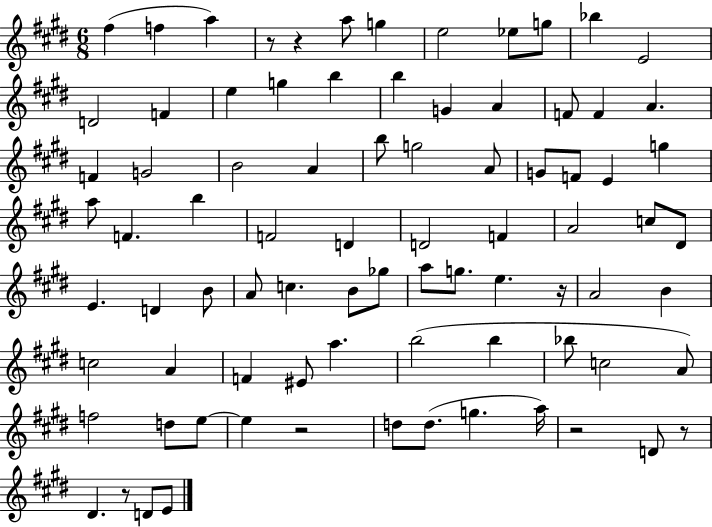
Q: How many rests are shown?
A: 7